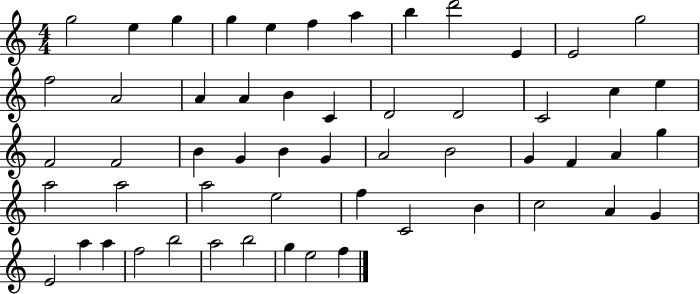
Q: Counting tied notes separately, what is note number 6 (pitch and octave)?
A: F5